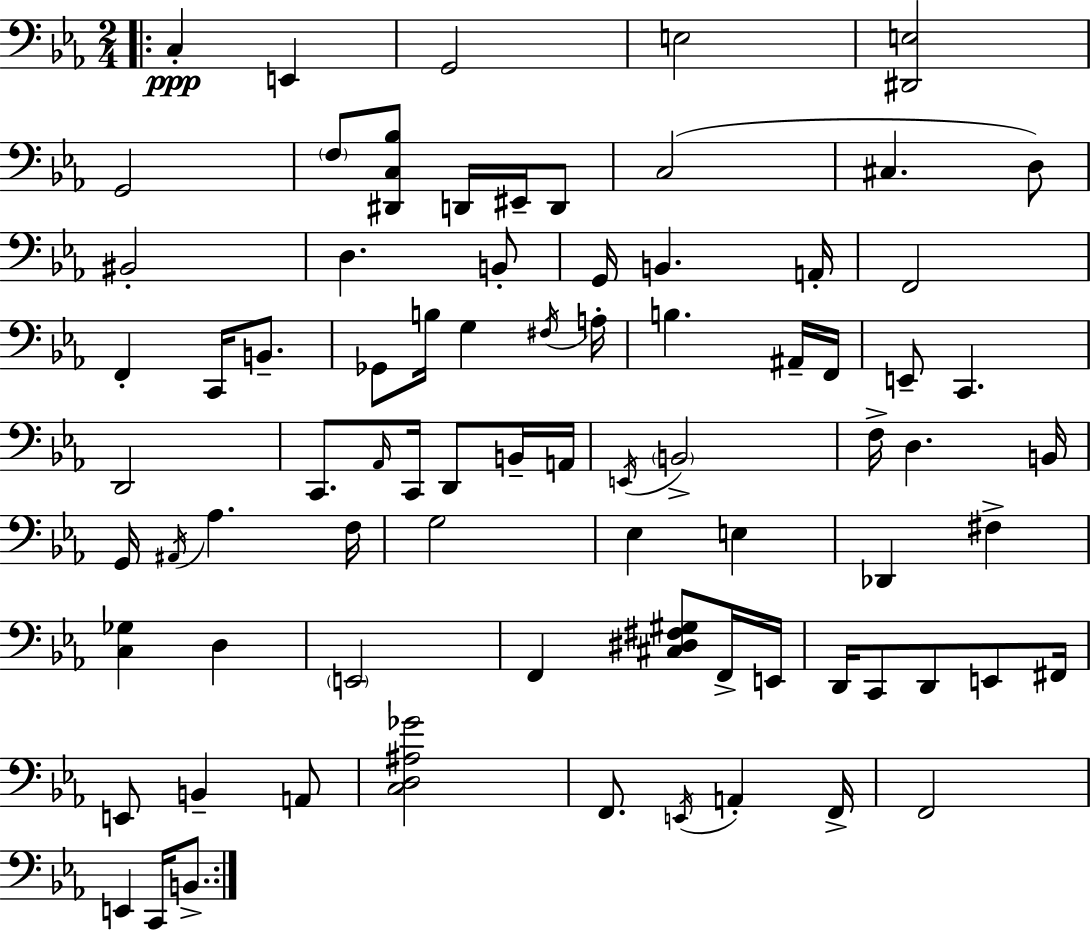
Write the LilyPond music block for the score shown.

{
  \clef bass
  \numericTimeSignature
  \time 2/4
  \key ees \major
  \repeat volta 2 { \bar ".|:" c4-.\ppp e,4 | g,2 | e2 | <dis, e>2 | \break g,2 | \parenthesize f8 <dis, c bes>8 d,16 eis,16-- d,8 | c2( | cis4. d8) | \break bis,2-. | d4. b,8-. | g,16 b,4. a,16-. | f,2 | \break f,4-. c,16 b,8.-- | ges,8 b16 g4 \acciaccatura { fis16 } a16-. | b4. ais,16-- f,16 | e,8-- c,4. | \break d,2 | c,8. \grace { aes,16 } c,16 d,8 b,16-- a,16 | \acciaccatura { e,16 } \parenthesize b,2-> | f16-> d4. b,16 | \break g,16 \acciaccatura { ais,16 } aes4. f16 | g2 | ees4 e4 | des,4 fis4-> | \break <c ges>4 d4 | \parenthesize e,2 | f,4 <cis dis fis gis>8 f,16-> e,16 | d,16 c,8 d,8 e,8 fis,16 | \break e,8 b,4-- a,8 | <c d ais ges'>2 | f,8. \acciaccatura { e,16 } a,4-. f,16-> | f,2 | \break e,4 c,16 b,8.-> | }
}